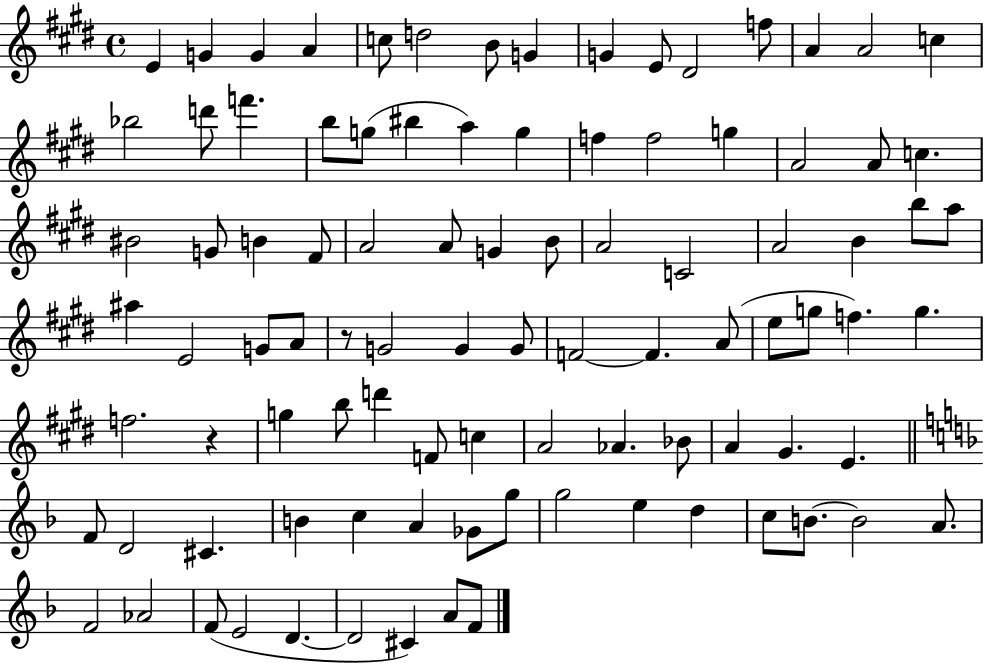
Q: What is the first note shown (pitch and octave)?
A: E4